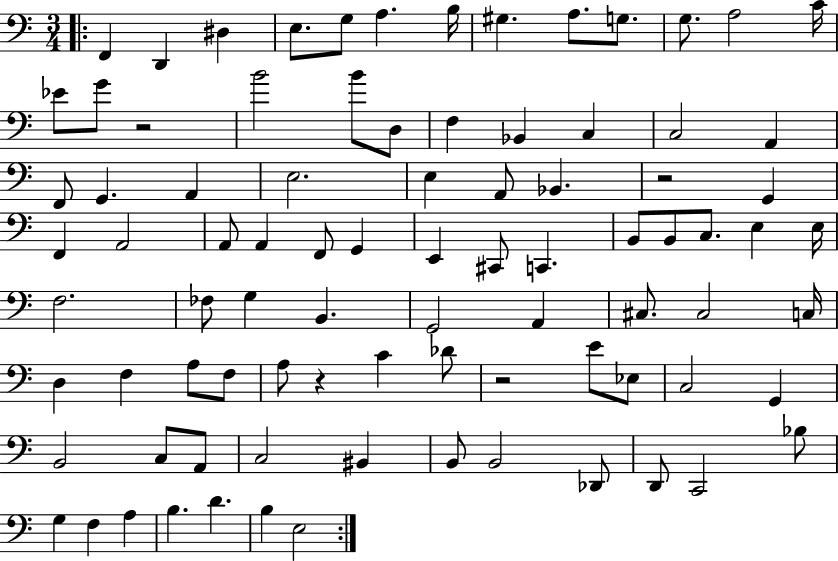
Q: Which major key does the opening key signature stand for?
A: C major